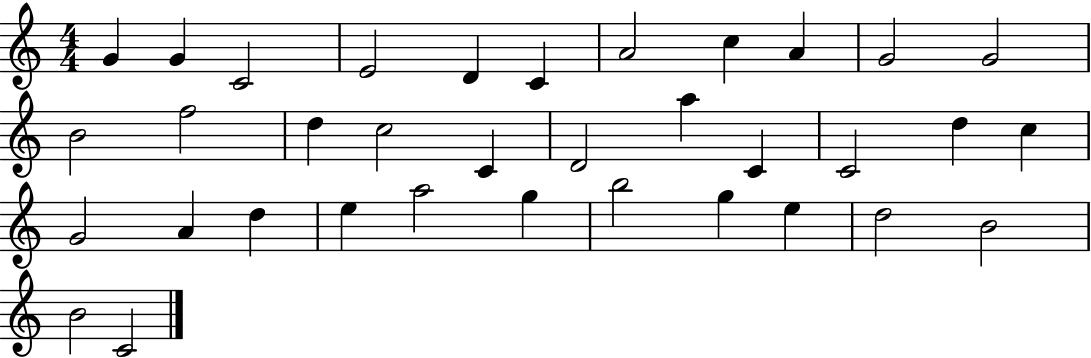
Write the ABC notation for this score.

X:1
T:
M:4/4
L:1/8
K:C
G2 G2 C4 | E4 D2 C2 | A4 c2 A2 | G4 G4 |
B4 f4 | d2 c4 C2 | D4 a2 C2 | C4 d2 c2 |
G4 A2 d2 | e2 a4 g2 | b4 g2 e2 | d4 B4 |
B4 C4 |]